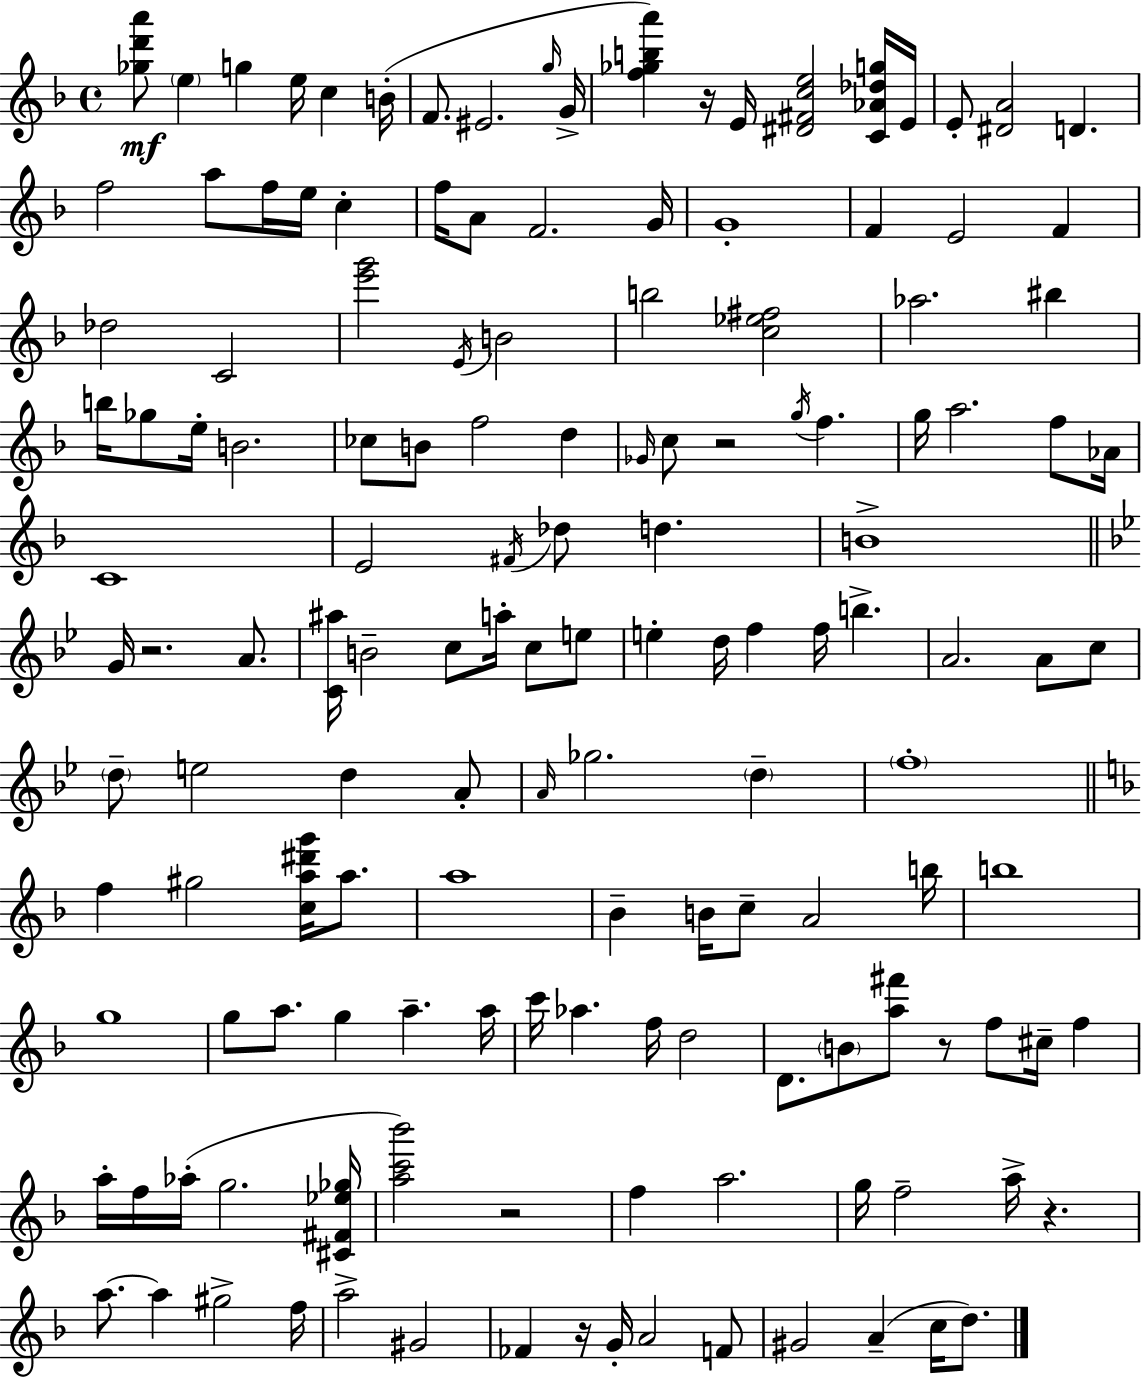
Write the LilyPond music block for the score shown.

{
  \clef treble
  \time 4/4
  \defaultTimeSignature
  \key d \minor
  <ges'' d''' a'''>8\mf \parenthesize e''4 g''4 e''16 c''4 b'16-.( | f'8. eis'2. \grace { g''16 } g'16-> | <f'' ges'' b'' a'''>4) r16 e'16 <dis' fis' c'' e''>2 <c' aes' des'' g''>16 e'16 | e'8-. <dis' a'>2 d'4. | \break f''2 a''8 f''16 e''16 c''4-. | f''16 a'8 f'2. g'16 | g'1-. | f'4 e'2 f'4 | \break des''2 c'2 | <e''' g'''>2 \acciaccatura { e'16 } b'2 | b''2 <c'' ees'' fis''>2 | aes''2. bis''4 | \break b''16 ges''8 e''16-. b'2. | ces''8 b'8 f''2 d''4 | \grace { ges'16 } c''8 r2 \acciaccatura { g''16 } f''4. | g''16 a''2. f''8 aes'16 | \break c'1 | e'2 \acciaccatura { fis'16 } des''8 d''4. | b'1-> | \bar "||" \break \key bes \major g'16 r2. a'8. | <c' ais''>16 b'2-- c''8 a''16-. c''8 e''8 | e''4-. d''16 f''4 f''16 b''4.-> | a'2. a'8 c''8 | \break \parenthesize d''8-- e''2 d''4 a'8-. | \grace { a'16 } ges''2. \parenthesize d''4-- | \parenthesize f''1-. | \bar "||" \break \key f \major f''4 gis''2 <c'' a'' dis''' g'''>16 a''8. | a''1 | bes'4-- b'16 c''8-- a'2 b''16 | b''1 | \break g''1 | g''8 a''8. g''4 a''4.-- a''16 | c'''16 aes''4. f''16 d''2 | d'8. \parenthesize b'8 <a'' fis'''>8 r8 f''8 cis''16-- f''4 | \break a''16-. f''16 aes''16-.( g''2. <cis' fis' ees'' ges''>16 | <a'' c''' bes'''>2) r2 | f''4 a''2. | g''16 f''2-- a''16-> r4. | \break a''8.~ a''4 gis''2-> f''16 | a''2-> gis'2 | fes'4 r16 g'16-. a'2 f'8 | gis'2 a'4--( c''16 d''8.) | \break \bar "|."
}